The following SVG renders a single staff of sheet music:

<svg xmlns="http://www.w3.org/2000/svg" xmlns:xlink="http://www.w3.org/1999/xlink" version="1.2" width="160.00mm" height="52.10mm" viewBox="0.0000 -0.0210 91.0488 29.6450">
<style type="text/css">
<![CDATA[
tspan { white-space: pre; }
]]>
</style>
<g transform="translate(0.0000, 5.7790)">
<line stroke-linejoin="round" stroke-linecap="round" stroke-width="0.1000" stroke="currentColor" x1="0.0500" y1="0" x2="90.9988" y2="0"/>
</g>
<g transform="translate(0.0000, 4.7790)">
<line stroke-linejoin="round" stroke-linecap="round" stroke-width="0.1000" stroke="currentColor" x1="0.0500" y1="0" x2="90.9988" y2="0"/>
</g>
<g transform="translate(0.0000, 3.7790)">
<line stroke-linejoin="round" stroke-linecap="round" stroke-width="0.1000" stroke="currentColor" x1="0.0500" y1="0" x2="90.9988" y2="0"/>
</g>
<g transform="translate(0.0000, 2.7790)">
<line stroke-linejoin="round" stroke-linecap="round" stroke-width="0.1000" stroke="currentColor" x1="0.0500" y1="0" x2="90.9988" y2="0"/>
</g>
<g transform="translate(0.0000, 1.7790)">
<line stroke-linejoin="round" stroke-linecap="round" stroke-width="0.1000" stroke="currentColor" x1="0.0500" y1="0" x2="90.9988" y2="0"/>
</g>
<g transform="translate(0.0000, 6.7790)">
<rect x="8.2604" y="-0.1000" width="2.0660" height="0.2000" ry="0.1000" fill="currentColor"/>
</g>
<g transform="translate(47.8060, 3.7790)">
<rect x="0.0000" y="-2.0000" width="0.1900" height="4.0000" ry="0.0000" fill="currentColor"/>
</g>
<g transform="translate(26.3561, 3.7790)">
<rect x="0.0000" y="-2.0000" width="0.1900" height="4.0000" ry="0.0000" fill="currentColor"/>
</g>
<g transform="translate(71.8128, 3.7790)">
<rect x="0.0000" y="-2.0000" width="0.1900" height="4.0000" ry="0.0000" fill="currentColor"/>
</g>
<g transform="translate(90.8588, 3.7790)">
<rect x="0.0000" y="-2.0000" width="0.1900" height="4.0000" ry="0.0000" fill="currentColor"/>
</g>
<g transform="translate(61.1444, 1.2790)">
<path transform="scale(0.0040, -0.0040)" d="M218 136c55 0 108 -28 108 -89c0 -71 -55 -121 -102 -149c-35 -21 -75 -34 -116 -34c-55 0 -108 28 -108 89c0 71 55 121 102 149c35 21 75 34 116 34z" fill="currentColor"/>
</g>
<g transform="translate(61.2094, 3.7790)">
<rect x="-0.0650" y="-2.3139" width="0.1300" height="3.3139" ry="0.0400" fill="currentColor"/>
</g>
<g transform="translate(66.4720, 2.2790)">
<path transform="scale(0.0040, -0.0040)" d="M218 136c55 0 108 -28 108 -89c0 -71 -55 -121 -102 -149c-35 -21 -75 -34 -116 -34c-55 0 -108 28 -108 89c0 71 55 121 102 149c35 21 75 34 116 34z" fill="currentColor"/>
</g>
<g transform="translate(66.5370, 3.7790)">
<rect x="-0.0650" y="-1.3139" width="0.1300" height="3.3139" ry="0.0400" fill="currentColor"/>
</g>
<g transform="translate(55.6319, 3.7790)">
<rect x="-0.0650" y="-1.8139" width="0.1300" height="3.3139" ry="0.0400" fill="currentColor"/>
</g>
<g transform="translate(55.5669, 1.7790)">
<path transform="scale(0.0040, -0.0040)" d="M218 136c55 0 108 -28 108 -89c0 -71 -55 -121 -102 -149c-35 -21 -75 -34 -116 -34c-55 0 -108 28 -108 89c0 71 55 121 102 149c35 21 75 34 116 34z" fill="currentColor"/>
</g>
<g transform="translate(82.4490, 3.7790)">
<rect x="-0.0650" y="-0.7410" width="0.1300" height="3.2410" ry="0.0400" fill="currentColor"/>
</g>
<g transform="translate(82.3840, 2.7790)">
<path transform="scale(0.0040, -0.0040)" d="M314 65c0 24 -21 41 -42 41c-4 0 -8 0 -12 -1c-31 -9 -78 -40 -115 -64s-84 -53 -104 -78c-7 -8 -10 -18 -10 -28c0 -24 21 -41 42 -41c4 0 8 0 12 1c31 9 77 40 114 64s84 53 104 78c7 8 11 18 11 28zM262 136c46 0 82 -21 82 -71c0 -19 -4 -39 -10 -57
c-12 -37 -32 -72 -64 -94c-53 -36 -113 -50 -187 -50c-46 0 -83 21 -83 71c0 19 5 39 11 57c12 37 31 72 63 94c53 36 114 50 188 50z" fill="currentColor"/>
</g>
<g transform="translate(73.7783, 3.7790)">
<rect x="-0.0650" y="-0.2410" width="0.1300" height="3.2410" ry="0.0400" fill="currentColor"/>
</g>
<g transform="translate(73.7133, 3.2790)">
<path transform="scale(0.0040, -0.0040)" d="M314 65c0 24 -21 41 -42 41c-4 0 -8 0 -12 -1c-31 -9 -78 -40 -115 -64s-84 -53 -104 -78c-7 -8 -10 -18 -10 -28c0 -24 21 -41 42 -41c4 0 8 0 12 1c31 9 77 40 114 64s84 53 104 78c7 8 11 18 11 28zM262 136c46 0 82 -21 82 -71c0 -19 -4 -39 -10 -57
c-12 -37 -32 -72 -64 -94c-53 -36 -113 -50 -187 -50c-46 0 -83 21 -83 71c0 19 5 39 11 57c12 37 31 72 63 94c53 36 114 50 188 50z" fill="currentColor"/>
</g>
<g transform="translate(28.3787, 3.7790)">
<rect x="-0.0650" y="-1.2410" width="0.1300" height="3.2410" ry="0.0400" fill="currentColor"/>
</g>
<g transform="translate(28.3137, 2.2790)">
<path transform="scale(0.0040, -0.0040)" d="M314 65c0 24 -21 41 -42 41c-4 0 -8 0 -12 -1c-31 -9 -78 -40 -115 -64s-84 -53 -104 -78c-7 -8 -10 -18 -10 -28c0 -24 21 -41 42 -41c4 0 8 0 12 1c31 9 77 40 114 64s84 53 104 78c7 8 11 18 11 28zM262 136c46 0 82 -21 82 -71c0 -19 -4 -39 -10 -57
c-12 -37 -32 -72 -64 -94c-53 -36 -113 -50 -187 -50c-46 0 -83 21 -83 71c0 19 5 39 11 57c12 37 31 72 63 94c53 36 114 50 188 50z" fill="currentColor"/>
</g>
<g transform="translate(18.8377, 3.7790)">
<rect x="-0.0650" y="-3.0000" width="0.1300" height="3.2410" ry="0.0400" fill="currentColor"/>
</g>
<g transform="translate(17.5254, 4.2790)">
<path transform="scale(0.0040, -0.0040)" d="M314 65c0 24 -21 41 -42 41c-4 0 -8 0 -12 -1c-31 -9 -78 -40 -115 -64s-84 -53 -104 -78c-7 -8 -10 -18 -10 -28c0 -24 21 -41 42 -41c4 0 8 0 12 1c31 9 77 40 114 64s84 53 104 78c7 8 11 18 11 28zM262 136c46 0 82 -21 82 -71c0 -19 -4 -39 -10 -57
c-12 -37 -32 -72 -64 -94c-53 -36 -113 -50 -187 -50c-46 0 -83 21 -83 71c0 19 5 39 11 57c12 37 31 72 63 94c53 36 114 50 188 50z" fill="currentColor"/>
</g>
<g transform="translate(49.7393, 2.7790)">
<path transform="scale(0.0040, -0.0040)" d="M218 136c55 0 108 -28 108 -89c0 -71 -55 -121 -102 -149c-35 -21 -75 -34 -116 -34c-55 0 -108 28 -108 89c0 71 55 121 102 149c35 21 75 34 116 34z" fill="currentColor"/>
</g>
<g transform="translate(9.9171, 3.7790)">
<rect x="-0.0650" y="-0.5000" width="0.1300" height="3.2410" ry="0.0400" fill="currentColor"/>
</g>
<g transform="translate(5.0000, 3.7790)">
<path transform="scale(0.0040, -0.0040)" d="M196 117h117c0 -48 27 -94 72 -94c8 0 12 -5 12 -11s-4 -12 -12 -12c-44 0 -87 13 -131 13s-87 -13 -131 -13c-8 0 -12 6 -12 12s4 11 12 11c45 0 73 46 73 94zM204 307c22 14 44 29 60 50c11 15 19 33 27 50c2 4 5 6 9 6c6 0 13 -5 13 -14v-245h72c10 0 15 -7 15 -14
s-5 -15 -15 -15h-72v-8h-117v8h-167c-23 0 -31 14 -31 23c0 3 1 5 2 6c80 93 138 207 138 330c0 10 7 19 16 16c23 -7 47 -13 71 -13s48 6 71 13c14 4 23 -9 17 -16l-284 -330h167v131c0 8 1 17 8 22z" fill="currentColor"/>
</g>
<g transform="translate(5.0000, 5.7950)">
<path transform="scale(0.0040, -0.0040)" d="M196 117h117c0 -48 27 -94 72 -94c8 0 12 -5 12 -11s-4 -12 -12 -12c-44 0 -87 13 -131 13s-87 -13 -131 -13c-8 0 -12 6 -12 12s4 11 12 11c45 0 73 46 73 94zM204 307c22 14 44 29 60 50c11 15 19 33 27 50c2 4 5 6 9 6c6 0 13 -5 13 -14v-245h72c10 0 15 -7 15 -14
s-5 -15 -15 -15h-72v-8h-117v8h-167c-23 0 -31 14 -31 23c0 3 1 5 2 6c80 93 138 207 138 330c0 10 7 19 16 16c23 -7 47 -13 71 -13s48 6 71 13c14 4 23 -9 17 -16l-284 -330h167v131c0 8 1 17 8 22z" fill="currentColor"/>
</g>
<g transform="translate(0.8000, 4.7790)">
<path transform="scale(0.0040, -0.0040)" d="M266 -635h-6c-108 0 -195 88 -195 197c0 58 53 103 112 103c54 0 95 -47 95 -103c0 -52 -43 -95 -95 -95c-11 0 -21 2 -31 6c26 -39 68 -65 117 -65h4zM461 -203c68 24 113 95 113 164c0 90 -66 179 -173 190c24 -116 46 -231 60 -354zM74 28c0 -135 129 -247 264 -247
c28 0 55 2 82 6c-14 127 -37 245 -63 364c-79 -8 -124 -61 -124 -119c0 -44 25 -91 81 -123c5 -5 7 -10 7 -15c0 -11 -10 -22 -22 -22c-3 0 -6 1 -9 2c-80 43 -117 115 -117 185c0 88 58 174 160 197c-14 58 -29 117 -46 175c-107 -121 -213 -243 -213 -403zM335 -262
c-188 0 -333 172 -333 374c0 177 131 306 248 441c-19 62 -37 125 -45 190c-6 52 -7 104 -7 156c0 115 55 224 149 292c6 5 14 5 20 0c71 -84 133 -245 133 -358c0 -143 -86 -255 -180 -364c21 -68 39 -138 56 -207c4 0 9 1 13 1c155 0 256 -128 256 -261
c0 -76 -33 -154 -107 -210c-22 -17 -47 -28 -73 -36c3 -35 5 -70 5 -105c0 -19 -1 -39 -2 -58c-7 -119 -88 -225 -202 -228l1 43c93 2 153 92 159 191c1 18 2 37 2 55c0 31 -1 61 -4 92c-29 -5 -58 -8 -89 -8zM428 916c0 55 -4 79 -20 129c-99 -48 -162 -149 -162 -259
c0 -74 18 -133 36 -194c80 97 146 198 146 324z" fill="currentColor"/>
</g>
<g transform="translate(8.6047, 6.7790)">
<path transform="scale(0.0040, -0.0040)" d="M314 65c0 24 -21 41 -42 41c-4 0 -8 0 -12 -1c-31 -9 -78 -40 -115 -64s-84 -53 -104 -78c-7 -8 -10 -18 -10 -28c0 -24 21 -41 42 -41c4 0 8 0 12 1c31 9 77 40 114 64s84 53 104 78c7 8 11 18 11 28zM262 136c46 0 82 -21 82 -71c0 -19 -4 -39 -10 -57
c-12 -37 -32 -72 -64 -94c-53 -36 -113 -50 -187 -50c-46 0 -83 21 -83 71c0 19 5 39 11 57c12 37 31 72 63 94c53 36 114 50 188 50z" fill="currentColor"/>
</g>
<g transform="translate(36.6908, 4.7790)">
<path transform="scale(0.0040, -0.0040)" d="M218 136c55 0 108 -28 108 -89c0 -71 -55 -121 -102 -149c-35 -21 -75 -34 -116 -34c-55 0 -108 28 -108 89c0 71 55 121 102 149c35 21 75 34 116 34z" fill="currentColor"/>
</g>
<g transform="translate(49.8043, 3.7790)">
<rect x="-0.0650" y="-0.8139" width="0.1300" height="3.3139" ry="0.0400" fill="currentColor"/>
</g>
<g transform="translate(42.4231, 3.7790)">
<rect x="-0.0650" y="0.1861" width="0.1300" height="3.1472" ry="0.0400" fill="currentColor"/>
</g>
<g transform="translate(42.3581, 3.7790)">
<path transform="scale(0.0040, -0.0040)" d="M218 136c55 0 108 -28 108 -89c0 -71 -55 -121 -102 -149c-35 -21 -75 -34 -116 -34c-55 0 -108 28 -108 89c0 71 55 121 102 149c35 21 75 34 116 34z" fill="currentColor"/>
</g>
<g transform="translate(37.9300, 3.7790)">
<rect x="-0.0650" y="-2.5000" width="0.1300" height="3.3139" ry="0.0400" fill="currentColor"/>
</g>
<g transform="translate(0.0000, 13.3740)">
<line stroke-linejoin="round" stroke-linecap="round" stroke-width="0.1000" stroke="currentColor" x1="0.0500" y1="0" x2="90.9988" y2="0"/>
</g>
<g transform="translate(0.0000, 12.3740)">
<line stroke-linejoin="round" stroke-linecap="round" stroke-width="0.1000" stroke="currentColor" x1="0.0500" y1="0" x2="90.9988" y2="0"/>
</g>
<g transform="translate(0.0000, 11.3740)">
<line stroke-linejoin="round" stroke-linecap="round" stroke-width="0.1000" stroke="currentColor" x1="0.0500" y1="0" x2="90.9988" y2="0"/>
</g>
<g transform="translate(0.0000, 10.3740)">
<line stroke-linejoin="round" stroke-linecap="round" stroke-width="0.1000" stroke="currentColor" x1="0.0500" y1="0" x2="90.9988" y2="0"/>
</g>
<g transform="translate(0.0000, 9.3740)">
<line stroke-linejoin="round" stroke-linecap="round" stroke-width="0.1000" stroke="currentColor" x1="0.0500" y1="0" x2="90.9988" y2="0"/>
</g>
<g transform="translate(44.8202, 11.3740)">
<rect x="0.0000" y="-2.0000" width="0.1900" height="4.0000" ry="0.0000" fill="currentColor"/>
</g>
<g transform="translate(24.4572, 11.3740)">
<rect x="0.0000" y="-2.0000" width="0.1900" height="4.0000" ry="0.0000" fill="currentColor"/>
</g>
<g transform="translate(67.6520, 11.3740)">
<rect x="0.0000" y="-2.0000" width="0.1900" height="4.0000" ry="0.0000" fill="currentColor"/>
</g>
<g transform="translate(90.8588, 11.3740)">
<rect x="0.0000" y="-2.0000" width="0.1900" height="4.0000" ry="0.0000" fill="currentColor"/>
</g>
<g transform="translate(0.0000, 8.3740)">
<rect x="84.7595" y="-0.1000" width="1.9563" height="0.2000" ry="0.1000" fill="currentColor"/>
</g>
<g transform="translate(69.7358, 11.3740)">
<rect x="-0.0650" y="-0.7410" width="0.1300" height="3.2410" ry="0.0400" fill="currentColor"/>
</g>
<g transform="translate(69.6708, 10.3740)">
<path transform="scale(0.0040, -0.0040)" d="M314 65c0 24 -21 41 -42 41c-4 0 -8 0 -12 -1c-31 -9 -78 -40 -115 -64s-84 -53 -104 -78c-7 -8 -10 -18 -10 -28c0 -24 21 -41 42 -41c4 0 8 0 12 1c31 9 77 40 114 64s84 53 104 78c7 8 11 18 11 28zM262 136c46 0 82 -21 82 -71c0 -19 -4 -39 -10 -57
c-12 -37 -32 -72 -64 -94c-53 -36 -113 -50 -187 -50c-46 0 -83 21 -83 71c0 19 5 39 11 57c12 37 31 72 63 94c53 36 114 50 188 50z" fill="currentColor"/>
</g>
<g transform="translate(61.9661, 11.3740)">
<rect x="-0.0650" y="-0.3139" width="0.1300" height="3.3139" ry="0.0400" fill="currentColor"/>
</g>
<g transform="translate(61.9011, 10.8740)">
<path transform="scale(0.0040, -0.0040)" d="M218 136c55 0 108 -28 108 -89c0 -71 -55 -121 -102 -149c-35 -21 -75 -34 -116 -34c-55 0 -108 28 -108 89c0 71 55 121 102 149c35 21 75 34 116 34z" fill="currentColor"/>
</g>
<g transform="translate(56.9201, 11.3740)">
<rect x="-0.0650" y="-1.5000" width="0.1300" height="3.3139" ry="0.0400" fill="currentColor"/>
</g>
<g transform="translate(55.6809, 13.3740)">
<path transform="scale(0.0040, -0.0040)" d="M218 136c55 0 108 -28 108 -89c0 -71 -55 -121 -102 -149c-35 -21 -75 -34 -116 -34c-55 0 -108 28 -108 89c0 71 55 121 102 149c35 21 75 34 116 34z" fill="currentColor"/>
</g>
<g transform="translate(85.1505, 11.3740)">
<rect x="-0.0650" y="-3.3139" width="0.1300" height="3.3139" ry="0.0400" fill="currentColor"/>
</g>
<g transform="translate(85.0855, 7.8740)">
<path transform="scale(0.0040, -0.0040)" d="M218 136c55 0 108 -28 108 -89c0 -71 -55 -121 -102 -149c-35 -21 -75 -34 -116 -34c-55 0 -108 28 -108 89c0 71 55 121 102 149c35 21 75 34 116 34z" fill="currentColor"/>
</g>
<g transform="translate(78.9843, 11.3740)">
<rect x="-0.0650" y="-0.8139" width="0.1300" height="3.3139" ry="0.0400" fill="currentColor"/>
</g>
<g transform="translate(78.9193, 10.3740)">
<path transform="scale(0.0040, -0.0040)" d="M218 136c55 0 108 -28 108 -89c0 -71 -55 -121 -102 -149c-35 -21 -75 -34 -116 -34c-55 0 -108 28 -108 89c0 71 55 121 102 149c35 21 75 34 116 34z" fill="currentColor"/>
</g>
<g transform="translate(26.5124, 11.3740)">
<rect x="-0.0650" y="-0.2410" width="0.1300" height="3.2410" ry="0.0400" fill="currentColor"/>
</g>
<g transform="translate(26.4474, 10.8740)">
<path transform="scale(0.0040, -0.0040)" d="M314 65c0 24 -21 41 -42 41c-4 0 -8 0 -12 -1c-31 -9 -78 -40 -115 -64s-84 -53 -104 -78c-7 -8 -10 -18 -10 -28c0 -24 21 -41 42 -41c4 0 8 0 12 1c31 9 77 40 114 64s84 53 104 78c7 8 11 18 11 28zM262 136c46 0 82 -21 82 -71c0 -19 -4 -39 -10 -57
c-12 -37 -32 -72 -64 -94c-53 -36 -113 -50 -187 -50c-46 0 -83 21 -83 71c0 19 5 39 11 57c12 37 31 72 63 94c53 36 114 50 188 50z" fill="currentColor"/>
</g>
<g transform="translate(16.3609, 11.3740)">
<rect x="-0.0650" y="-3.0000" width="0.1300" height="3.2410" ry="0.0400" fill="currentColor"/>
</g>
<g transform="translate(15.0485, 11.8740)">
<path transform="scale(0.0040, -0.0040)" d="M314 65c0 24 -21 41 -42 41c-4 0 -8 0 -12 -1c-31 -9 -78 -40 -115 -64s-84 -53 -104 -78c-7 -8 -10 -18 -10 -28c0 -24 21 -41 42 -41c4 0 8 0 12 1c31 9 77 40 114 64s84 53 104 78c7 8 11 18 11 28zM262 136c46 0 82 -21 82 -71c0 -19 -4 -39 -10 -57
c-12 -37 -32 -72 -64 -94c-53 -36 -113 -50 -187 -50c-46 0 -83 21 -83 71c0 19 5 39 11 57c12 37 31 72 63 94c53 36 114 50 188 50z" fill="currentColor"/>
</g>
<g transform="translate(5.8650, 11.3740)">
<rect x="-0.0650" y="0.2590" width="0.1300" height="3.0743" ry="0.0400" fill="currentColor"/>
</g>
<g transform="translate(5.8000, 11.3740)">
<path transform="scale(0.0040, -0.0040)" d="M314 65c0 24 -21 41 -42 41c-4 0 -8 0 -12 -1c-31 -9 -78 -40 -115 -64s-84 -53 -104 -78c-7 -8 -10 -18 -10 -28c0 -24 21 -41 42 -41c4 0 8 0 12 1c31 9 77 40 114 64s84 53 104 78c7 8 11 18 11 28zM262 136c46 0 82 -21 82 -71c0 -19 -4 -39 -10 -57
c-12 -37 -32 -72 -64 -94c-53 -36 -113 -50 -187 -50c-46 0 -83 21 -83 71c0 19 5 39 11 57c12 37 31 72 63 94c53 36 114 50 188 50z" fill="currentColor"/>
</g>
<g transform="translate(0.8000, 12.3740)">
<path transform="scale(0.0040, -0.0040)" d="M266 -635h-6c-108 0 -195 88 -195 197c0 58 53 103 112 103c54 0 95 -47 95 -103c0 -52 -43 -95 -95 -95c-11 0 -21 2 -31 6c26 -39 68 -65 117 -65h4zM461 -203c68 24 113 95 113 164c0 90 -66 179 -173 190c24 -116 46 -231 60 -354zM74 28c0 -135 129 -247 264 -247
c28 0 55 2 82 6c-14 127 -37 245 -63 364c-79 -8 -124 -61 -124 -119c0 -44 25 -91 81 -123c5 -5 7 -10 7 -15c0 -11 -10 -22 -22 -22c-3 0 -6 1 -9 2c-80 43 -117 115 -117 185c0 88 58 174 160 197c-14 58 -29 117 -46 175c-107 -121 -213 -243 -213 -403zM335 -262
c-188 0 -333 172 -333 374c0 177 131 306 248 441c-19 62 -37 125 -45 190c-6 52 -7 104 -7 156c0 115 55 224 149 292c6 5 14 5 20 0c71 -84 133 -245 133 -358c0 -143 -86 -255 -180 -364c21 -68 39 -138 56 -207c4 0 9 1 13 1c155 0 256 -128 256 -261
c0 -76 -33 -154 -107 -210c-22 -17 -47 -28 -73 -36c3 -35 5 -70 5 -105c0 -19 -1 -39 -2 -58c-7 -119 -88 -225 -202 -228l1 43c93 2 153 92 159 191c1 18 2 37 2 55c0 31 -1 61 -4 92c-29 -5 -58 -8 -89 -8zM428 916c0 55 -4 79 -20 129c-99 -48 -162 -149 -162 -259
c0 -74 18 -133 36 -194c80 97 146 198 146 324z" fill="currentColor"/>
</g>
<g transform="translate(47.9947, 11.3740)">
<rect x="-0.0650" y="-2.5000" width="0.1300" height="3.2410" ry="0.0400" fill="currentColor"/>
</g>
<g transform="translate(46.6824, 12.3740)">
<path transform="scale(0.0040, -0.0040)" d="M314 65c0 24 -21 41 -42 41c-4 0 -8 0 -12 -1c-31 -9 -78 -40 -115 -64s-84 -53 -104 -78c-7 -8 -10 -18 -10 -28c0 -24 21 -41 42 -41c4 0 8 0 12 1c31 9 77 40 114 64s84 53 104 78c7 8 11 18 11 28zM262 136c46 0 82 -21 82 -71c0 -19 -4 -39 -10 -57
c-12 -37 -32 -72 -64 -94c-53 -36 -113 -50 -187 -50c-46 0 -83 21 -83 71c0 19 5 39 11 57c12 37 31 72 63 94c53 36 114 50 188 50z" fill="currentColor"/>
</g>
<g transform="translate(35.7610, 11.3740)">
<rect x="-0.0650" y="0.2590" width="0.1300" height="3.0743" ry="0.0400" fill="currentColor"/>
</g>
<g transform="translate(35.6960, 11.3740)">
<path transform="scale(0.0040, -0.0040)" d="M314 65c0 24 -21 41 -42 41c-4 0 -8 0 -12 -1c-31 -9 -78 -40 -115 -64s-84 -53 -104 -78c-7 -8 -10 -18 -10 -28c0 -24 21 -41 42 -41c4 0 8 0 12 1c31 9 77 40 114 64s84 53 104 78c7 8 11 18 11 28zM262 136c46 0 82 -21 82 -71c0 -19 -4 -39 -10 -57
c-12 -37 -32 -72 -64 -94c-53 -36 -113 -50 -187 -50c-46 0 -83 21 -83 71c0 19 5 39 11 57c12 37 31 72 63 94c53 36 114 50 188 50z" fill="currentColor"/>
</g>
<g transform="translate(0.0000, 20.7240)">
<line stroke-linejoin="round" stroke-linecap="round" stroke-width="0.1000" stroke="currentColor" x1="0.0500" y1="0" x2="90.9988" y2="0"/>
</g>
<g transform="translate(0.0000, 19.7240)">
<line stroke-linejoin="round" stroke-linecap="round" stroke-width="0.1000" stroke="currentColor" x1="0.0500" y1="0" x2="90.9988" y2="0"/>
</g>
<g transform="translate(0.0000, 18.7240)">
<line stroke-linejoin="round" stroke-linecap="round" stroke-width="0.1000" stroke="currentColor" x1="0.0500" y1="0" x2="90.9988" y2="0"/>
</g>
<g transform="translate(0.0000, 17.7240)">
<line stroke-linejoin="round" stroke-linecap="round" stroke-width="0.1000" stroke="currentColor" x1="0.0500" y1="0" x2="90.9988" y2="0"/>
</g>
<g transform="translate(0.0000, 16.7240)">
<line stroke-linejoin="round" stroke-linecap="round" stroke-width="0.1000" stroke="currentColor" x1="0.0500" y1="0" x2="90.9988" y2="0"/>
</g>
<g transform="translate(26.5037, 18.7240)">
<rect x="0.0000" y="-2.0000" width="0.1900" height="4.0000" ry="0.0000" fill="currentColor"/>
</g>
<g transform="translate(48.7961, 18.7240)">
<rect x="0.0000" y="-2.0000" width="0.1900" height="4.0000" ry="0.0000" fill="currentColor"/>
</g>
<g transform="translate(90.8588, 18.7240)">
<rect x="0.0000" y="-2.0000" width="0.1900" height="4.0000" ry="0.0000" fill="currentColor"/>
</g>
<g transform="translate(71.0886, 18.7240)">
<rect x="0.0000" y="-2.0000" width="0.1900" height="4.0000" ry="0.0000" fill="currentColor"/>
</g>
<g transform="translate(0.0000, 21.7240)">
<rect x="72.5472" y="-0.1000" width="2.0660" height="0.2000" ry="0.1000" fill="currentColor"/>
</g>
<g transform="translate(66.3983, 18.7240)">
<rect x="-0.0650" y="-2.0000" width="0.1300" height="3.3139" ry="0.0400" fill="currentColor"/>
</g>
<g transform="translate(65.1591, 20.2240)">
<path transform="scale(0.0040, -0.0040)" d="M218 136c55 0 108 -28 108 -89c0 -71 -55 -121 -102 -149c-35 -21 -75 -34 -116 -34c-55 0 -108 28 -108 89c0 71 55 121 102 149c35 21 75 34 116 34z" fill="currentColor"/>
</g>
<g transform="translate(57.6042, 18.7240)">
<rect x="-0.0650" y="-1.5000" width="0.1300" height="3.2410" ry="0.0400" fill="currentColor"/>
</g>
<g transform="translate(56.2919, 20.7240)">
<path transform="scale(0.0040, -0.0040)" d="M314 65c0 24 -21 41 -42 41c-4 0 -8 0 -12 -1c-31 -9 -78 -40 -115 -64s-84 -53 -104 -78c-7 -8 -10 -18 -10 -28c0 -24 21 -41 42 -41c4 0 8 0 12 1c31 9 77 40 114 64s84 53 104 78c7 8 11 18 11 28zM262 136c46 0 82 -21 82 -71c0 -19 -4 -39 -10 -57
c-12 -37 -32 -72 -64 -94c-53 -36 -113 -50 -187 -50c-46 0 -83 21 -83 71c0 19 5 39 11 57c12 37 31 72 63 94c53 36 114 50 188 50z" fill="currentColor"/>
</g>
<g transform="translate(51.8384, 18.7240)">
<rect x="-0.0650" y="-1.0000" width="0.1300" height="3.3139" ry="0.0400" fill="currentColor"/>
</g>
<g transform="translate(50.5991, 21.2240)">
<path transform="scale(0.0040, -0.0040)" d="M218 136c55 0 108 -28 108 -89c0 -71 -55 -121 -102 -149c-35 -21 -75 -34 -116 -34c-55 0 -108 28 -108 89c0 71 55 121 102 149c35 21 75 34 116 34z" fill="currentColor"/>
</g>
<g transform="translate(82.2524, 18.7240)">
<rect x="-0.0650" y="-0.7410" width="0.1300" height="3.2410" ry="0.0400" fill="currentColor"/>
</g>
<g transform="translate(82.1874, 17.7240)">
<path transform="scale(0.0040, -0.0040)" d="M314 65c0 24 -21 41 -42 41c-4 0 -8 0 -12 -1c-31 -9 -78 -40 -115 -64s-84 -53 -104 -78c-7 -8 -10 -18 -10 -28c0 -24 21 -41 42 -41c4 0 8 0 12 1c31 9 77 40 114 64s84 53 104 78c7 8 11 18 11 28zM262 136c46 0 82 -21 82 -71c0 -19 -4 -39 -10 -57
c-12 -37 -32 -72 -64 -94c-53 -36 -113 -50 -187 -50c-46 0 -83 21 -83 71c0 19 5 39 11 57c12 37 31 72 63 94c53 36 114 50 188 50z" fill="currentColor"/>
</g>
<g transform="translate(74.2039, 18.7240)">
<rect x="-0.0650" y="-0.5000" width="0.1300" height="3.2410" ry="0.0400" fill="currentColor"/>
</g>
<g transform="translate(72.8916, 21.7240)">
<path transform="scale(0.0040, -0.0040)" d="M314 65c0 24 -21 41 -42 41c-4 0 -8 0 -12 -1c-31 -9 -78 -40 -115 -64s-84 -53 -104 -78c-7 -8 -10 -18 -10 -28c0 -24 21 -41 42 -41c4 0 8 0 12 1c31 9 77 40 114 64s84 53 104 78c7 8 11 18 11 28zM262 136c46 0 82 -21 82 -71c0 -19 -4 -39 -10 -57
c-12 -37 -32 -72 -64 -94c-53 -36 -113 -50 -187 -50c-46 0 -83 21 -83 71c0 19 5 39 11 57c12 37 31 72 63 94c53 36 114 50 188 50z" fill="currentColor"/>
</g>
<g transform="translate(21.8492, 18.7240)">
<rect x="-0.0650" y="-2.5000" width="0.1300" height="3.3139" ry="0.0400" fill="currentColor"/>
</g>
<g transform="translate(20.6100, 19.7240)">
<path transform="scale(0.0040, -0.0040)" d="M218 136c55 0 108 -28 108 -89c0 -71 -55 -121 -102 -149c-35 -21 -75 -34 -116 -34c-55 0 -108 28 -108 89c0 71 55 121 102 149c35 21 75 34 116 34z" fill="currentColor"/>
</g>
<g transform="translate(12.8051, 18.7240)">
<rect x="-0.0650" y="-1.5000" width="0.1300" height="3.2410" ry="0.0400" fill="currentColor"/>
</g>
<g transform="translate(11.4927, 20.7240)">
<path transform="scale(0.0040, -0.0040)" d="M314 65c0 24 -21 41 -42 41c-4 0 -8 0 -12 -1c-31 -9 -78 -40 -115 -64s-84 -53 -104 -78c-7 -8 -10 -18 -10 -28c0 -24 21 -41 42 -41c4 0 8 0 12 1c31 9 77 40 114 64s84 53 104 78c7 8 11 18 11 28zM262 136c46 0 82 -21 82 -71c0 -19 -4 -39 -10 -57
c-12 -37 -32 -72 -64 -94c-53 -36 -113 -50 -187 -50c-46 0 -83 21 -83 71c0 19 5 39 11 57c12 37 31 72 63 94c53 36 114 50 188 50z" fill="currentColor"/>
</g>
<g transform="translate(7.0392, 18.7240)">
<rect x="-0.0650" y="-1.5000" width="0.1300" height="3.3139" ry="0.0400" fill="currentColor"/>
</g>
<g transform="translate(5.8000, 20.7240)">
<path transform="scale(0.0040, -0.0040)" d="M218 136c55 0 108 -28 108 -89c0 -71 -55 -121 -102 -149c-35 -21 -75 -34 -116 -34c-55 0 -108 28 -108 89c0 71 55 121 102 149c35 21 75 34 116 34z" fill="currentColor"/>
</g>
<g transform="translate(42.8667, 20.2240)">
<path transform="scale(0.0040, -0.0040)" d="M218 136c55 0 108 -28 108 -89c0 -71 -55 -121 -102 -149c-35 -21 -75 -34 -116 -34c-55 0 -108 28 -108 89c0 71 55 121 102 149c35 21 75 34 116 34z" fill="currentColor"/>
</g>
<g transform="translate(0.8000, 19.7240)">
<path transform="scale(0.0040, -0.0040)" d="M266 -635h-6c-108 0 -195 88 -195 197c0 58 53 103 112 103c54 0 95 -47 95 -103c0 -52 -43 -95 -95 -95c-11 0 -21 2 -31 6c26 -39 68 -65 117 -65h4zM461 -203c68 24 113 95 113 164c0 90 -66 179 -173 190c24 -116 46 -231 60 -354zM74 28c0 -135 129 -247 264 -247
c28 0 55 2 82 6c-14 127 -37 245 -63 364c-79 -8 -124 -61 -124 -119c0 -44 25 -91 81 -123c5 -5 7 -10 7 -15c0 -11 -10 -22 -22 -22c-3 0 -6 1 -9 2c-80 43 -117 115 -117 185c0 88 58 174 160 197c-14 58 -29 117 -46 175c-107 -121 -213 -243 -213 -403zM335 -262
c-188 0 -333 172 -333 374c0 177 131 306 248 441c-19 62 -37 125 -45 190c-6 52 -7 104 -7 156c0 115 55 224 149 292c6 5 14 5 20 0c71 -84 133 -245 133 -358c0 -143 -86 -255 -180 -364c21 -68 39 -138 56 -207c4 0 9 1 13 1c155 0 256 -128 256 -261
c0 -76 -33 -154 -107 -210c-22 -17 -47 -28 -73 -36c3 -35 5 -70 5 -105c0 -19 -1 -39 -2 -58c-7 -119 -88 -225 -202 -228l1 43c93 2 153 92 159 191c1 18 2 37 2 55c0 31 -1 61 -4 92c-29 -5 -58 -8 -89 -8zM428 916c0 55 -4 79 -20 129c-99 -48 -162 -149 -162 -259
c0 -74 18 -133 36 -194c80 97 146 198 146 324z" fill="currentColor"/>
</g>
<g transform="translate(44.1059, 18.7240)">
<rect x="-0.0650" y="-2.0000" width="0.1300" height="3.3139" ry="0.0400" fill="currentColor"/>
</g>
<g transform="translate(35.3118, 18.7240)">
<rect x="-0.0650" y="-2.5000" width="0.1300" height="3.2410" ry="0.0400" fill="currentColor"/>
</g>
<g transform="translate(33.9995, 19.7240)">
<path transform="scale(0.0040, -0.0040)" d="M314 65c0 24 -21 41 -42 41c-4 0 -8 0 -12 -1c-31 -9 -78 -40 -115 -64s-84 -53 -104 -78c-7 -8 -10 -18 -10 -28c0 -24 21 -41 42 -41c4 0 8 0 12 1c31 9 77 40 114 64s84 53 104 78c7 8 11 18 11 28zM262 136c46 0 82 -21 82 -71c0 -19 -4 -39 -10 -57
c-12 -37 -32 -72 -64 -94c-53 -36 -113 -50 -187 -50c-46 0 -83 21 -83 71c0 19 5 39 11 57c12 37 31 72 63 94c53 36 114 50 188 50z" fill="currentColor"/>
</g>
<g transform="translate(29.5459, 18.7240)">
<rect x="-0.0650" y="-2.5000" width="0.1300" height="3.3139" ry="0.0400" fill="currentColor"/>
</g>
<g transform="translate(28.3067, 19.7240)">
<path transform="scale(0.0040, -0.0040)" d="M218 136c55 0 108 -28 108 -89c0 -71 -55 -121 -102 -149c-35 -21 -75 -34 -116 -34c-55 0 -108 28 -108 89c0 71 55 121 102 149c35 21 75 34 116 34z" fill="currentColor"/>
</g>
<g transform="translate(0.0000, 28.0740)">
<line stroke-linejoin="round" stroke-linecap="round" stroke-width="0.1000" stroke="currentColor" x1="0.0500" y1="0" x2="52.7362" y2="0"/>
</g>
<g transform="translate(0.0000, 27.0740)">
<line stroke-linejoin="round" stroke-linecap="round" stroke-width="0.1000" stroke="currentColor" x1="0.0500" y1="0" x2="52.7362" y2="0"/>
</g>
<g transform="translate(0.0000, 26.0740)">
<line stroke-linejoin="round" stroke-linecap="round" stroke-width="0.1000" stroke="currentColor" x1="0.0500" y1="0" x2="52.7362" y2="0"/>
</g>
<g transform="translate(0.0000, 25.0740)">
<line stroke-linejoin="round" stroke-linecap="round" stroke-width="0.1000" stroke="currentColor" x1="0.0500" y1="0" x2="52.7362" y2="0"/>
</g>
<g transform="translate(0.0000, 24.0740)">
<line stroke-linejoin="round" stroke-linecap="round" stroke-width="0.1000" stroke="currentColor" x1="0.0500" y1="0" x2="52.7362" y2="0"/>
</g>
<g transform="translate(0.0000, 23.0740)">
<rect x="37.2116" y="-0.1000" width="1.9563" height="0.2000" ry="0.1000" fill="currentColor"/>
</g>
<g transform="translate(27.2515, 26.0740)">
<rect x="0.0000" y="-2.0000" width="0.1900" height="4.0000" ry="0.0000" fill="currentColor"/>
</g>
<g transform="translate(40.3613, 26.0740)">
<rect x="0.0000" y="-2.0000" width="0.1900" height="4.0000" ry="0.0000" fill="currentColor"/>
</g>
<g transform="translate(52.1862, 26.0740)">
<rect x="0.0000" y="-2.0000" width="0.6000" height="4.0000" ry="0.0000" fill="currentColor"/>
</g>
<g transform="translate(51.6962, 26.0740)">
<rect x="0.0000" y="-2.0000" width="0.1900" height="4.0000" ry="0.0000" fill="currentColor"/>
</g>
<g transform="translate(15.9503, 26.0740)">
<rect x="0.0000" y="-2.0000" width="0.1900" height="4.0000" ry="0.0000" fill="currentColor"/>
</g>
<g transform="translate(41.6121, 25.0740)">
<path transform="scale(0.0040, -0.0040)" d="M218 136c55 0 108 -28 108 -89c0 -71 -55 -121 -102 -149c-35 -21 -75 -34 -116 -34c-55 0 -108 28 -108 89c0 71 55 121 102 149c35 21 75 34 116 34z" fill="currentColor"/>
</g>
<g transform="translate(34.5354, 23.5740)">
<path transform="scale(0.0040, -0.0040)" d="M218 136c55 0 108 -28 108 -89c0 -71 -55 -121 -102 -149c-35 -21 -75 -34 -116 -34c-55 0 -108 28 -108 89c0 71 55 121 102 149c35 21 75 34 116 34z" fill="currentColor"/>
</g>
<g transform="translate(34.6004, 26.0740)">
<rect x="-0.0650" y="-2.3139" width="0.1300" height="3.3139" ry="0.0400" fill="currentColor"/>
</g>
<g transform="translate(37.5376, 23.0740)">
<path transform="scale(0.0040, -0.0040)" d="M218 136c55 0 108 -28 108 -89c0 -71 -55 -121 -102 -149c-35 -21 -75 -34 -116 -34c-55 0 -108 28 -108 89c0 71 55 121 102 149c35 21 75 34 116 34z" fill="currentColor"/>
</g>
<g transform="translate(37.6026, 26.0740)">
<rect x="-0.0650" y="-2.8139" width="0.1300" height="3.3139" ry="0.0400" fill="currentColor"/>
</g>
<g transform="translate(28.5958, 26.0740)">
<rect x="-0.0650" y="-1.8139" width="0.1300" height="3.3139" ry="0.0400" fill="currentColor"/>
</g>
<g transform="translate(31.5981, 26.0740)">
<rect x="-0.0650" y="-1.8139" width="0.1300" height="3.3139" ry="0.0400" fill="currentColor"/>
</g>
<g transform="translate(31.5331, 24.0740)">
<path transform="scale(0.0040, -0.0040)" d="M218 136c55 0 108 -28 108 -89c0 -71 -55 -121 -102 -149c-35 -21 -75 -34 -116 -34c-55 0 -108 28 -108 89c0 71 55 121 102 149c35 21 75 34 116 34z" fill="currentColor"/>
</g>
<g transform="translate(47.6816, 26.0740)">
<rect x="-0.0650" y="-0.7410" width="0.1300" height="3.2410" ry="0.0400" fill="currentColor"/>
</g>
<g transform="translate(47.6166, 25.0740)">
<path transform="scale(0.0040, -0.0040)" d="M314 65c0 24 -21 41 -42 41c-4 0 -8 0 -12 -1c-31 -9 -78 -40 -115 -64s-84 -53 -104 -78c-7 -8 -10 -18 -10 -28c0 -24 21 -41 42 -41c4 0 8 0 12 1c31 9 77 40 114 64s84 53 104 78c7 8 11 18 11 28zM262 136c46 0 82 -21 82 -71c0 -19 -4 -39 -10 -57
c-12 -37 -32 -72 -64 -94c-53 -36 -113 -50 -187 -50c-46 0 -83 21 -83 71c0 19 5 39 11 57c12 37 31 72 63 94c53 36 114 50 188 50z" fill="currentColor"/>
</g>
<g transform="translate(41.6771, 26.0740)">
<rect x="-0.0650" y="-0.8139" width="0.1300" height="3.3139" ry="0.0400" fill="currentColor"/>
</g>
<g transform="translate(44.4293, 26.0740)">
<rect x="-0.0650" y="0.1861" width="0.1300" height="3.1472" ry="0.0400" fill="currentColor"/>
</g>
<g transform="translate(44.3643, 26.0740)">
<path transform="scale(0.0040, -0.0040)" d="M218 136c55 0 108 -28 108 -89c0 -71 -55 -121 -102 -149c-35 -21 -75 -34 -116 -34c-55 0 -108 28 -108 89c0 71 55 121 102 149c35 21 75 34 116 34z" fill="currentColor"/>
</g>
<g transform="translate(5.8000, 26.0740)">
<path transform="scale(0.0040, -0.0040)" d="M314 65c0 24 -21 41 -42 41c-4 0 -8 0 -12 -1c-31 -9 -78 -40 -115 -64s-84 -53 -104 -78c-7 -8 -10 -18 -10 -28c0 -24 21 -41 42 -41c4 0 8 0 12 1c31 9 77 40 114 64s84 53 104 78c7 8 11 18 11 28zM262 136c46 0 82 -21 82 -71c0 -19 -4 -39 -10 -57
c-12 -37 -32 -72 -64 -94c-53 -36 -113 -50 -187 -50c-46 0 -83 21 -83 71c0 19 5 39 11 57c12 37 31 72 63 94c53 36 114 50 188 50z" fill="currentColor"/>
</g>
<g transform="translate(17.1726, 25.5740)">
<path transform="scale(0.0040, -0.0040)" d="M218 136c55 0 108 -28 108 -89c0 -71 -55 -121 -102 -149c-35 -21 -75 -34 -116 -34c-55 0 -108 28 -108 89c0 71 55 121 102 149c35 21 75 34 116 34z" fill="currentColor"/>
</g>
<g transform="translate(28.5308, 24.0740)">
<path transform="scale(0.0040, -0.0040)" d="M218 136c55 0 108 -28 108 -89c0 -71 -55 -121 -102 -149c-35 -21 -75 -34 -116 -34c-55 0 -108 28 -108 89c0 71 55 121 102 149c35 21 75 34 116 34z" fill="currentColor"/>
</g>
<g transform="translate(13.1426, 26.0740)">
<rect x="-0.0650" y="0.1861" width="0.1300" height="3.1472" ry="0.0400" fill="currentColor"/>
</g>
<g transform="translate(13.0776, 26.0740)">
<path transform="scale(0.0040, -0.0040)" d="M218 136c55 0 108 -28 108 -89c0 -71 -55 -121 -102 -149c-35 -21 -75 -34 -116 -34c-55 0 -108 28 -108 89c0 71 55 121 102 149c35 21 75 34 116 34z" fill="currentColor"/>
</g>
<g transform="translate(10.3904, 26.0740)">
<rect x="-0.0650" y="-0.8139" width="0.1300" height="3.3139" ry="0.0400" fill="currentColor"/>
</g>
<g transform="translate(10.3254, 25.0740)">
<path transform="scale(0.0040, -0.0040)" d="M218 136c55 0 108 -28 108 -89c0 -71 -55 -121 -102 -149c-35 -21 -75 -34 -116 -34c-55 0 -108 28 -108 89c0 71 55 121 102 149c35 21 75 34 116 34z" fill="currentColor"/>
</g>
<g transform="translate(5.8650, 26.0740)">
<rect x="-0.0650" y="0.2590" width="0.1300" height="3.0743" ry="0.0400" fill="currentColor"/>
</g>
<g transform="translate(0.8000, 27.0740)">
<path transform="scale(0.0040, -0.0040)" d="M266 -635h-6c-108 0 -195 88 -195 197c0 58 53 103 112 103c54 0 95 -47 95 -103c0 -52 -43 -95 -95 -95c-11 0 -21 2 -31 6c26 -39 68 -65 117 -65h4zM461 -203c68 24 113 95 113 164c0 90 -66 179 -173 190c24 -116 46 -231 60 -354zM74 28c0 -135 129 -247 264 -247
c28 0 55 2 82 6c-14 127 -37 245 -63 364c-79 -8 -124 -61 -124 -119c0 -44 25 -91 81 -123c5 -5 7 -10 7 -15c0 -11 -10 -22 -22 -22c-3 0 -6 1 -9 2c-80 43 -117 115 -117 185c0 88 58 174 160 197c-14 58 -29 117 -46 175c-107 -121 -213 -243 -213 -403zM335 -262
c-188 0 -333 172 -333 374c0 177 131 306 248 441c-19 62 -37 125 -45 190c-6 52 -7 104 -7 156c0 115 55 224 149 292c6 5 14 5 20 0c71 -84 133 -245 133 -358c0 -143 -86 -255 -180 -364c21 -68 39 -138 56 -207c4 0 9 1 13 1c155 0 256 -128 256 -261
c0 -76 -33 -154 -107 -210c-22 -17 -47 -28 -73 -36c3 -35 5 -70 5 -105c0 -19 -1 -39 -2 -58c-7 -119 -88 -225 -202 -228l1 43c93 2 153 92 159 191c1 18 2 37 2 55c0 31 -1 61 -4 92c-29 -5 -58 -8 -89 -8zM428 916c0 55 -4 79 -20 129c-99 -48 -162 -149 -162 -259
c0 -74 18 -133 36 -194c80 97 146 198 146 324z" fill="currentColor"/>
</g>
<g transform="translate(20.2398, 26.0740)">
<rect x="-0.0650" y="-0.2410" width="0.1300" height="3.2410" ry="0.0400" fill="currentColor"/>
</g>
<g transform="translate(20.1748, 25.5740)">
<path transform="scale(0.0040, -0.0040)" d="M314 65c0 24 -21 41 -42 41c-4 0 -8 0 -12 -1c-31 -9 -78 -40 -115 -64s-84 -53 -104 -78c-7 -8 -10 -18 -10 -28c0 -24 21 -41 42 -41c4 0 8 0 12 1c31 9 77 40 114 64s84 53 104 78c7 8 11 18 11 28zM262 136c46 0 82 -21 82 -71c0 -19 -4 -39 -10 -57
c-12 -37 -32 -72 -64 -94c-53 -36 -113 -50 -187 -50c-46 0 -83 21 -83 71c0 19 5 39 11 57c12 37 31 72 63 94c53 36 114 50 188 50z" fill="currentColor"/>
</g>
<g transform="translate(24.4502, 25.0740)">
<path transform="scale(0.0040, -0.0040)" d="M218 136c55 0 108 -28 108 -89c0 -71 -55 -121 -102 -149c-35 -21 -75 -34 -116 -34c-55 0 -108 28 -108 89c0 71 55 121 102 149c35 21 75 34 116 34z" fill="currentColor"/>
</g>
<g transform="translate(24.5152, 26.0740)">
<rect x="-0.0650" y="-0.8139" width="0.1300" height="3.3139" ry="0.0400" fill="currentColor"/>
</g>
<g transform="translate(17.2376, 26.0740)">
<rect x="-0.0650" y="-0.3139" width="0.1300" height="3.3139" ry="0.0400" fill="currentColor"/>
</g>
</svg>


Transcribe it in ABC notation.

X:1
T:
M:4/4
L:1/8
K:C
C4 A4 | e4 G2 B2 | d2 f2 g2 e2 | c4 d4 |
B4 A4 | c4 B4 | G4 E2 c2 | d4 d2 b2 |
E2 E4 G2 | G2 G4 F2 | D2 E4 F2 | C4 d4 |
B4 d2 B2 | c2 c4 d2 | f2 f2 g2 a2 | d2 B2 d4 |]